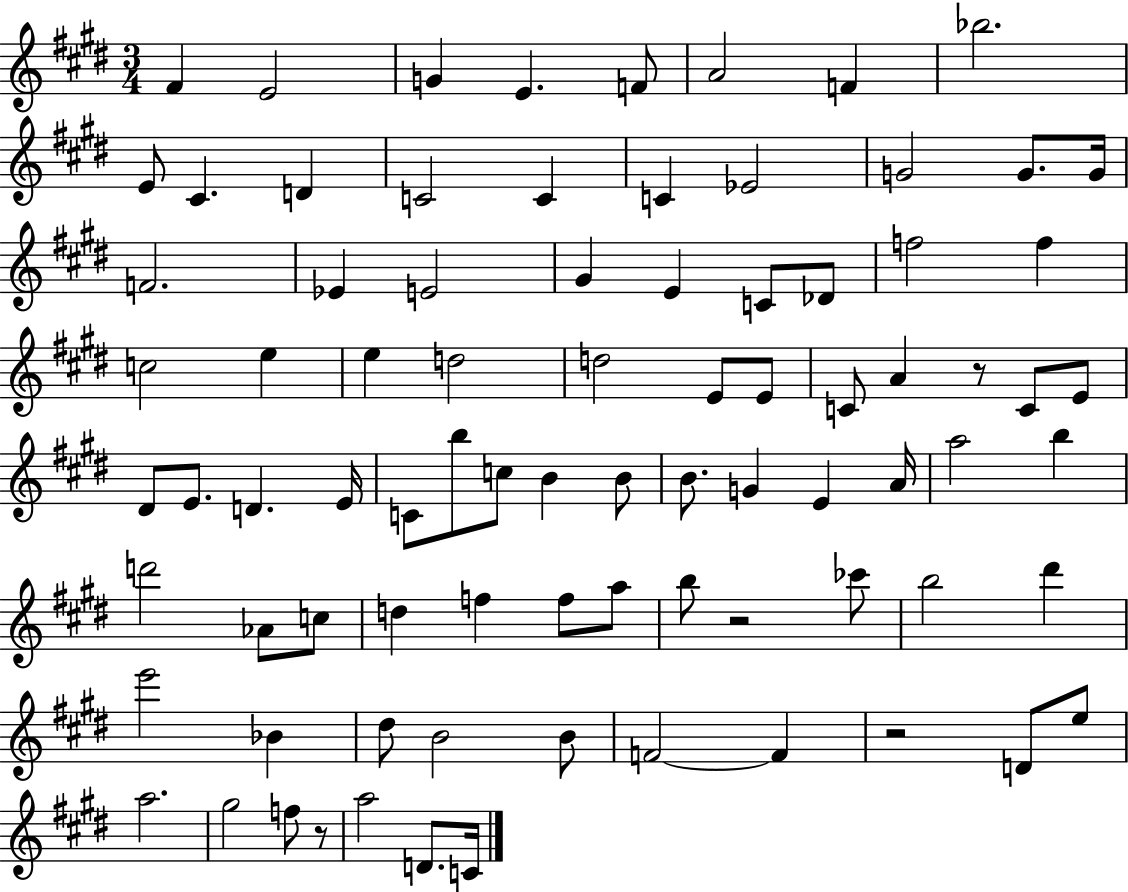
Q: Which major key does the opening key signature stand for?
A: E major